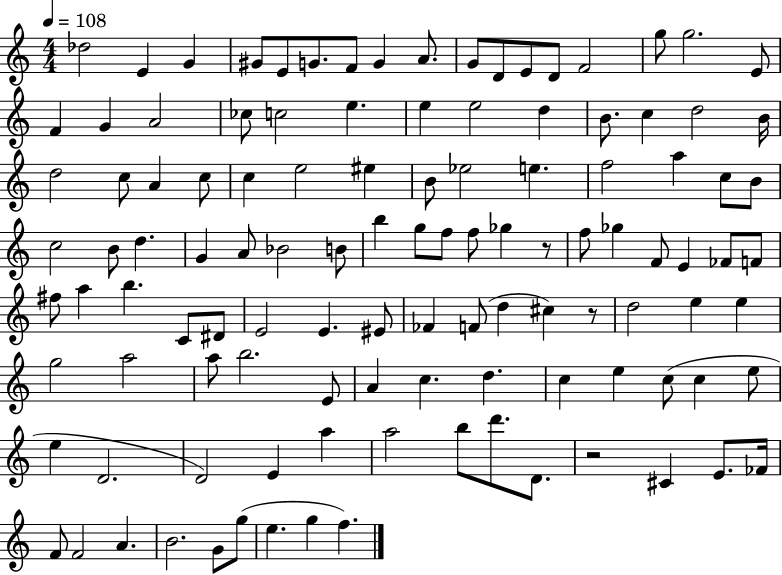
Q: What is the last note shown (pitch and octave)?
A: F5